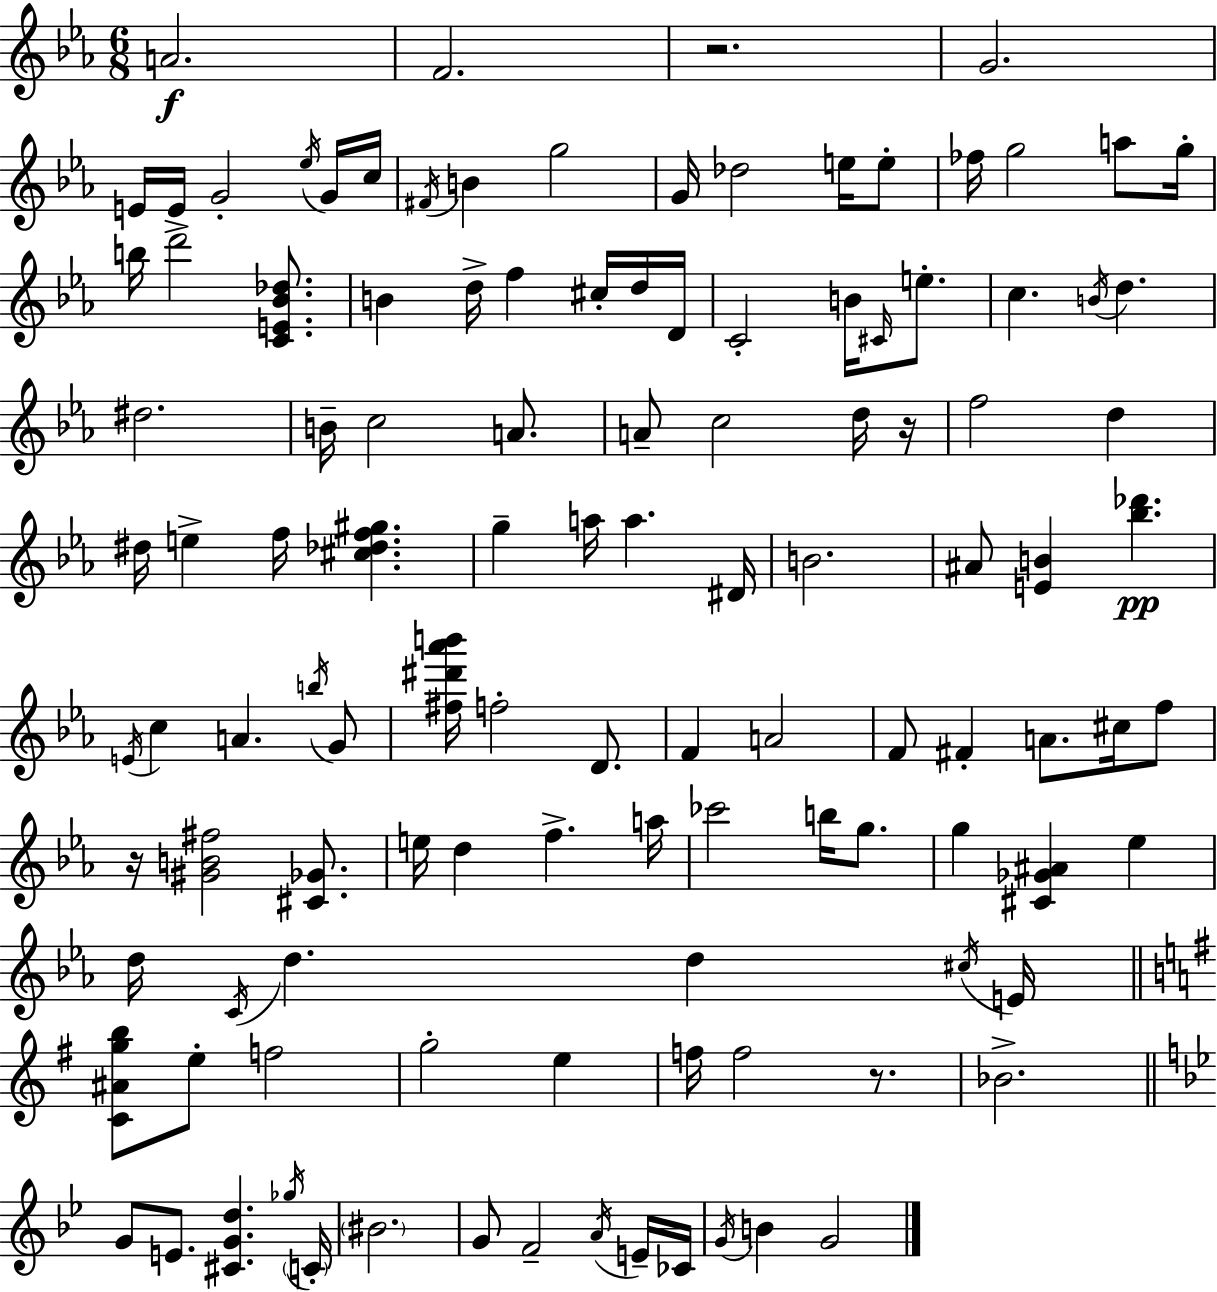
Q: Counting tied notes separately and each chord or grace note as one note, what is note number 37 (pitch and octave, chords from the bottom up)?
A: D#5